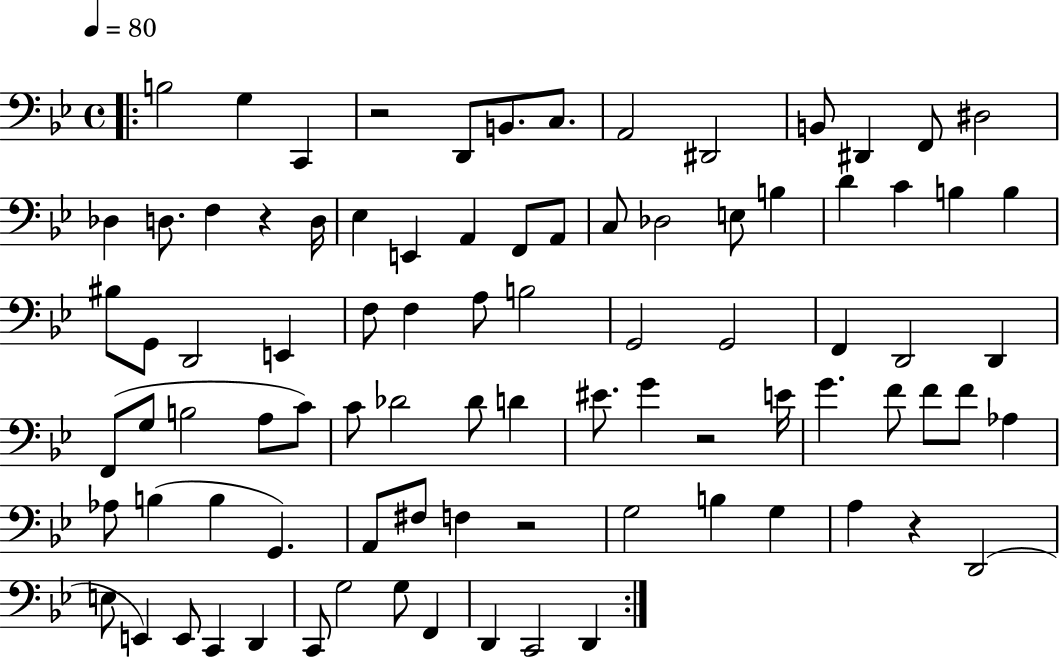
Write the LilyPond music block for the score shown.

{
  \clef bass
  \time 4/4
  \defaultTimeSignature
  \key bes \major
  \tempo 4 = 80
  \repeat volta 2 { \bar ".|:" b2 g4 c,4 | r2 d,8 b,8. c8. | a,2 dis,2 | b,8 dis,4 f,8 dis2 | \break des4 d8. f4 r4 d16 | ees4 e,4 a,4 f,8 a,8 | c8 des2 e8 b4 | d'4 c'4 b4 b4 | \break bis8 g,8 d,2 e,4 | f8 f4 a8 b2 | g,2 g,2 | f,4 d,2 d,4 | \break f,8( g8 b2 a8 c'8) | c'8 des'2 des'8 d'4 | eis'8. g'4 r2 e'16 | g'4. f'8 f'8 f'8 aes4 | \break aes8 b4( b4 g,4.) | a,8 fis8 f4 r2 | g2 b4 g4 | a4 r4 d,2( | \break e8 e,4) e,8 c,4 d,4 | c,8 g2 g8 f,4 | d,4 c,2 d,4 | }
}